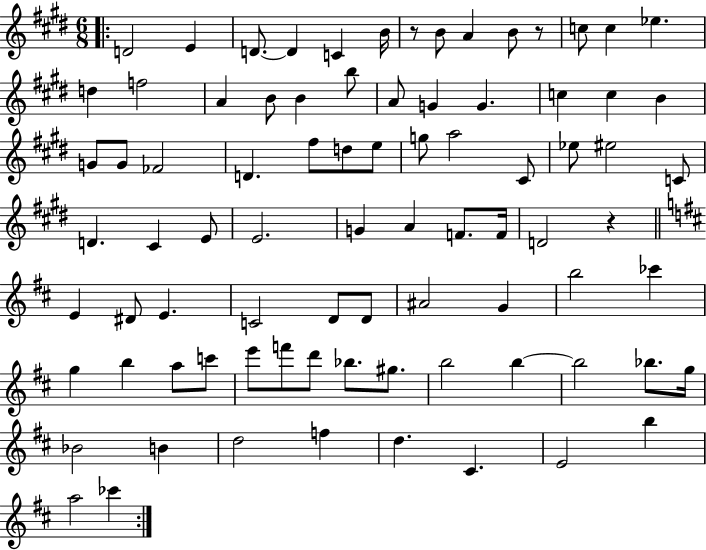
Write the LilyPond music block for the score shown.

{
  \clef treble
  \numericTimeSignature
  \time 6/8
  \key e \major
  \repeat volta 2 { \bar ".|:" d'2 e'4 | d'8.~ d'4 c'4 b'16 | r8 b'8 a'4 b'8 r8 | c''8 c''4 ees''4. | \break d''4 f''2 | a'4 b'8 b'4 b''8 | a'8 g'4 g'4. | c''4 c''4 b'4 | \break g'8 g'8 fes'2 | d'4. fis''8 d''8 e''8 | g''8 a''2 cis'8 | ees''8 eis''2 c'8 | \break d'4. cis'4 e'8 | e'2. | g'4 a'4 f'8. f'16 | d'2 r4 | \break \bar "||" \break \key d \major e'4 dis'8 e'4. | c'2 d'8 d'8 | ais'2 g'4 | b''2 ces'''4 | \break g''4 b''4 a''8 c'''8 | e'''8 f'''8 d'''8 bes''8. gis''8. | b''2 b''4~ | b''2 bes''8. g''16 | \break bes'2 b'4 | d''2 f''4 | d''4. cis'4. | e'2 b''4 | \break a''2 ces'''4 | }
}